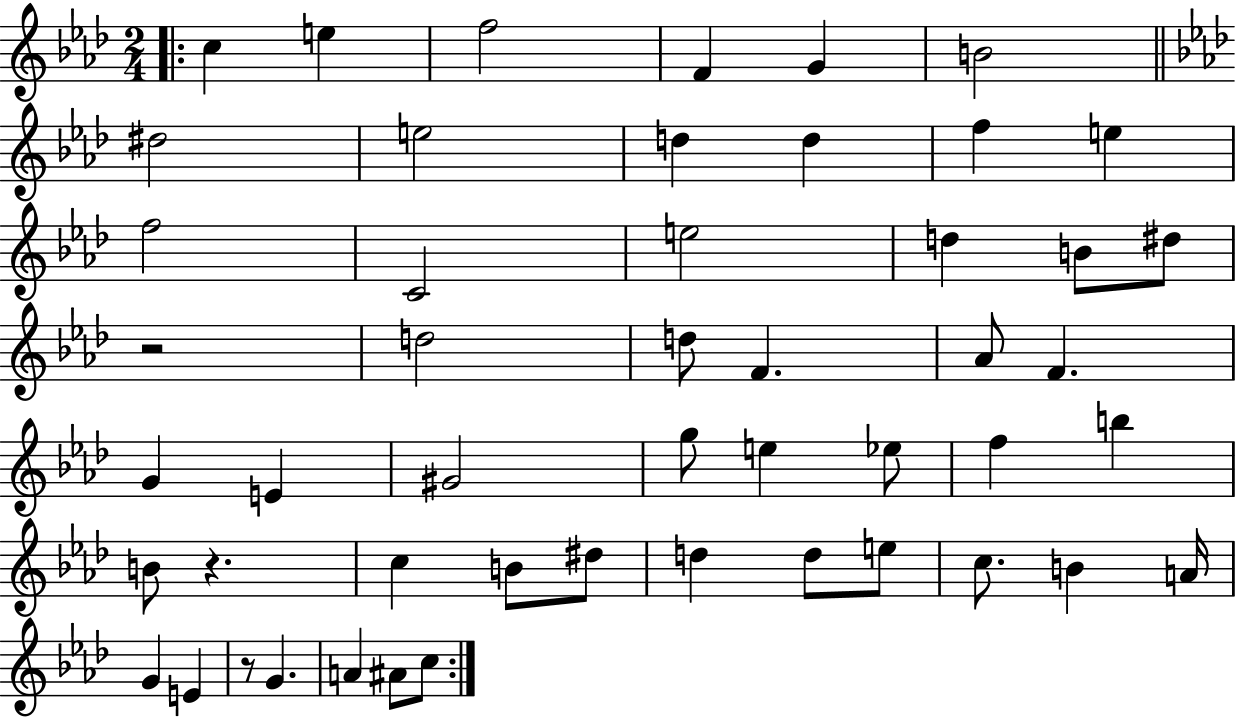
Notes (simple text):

C5/q E5/q F5/h F4/q G4/q B4/h D#5/h E5/h D5/q D5/q F5/q E5/q F5/h C4/h E5/h D5/q B4/e D#5/e R/h D5/h D5/e F4/q. Ab4/e F4/q. G4/q E4/q G#4/h G5/e E5/q Eb5/e F5/q B5/q B4/e R/q. C5/q B4/e D#5/e D5/q D5/e E5/e C5/e. B4/q A4/s G4/q E4/q R/e G4/q. A4/q A#4/e C5/e